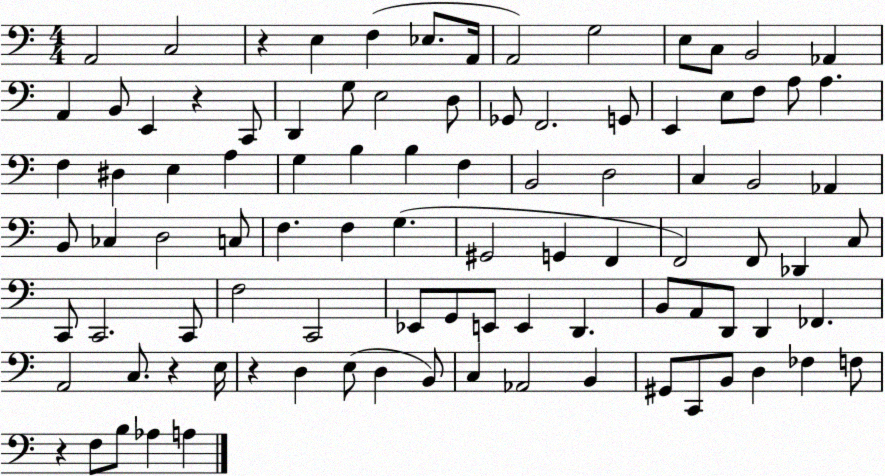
X:1
T:
M:4/4
L:1/8
K:C clef=bass
A,,4 C,4 | z2 E,2 (F,2 _E,3/2 A,,/2 | A,,4) G,4 | E, C, B,,4 _A,,2 |
A,,2 B,, E,,2 z2 C,, | D,,2 G, E,4 D, | _G,, F,,6 =G,, | E,,2 E, F, A, A,3 |
F,2 ^D,2 E,2 A,2 | G,2 B,2 B,2 F,2 | B,,4 D,4 | C,2 B,,4 _A,,2 |
B,, _C,2 D,4 =C, | F,3 F,2 (G,3 | ^G,,4 =G,,2 F,,2 | F,,4) F,, _D,,2 C, |
C,, C,,6 C,, | F,4 C,,4 | _E,, G,, =E,, =E,,2 D,,3 | B,, A,, D,, D,,2 _F,,3 |
A,,4 C,3/2 z2 E,/2 | z2 D,2 (E, D,2 B,,) | C,2 _A,,4 B,,2 | ^G,, C,, B,, D,2 _F,2 =F, |
z2 F, B, _A,2 =A,2 |]